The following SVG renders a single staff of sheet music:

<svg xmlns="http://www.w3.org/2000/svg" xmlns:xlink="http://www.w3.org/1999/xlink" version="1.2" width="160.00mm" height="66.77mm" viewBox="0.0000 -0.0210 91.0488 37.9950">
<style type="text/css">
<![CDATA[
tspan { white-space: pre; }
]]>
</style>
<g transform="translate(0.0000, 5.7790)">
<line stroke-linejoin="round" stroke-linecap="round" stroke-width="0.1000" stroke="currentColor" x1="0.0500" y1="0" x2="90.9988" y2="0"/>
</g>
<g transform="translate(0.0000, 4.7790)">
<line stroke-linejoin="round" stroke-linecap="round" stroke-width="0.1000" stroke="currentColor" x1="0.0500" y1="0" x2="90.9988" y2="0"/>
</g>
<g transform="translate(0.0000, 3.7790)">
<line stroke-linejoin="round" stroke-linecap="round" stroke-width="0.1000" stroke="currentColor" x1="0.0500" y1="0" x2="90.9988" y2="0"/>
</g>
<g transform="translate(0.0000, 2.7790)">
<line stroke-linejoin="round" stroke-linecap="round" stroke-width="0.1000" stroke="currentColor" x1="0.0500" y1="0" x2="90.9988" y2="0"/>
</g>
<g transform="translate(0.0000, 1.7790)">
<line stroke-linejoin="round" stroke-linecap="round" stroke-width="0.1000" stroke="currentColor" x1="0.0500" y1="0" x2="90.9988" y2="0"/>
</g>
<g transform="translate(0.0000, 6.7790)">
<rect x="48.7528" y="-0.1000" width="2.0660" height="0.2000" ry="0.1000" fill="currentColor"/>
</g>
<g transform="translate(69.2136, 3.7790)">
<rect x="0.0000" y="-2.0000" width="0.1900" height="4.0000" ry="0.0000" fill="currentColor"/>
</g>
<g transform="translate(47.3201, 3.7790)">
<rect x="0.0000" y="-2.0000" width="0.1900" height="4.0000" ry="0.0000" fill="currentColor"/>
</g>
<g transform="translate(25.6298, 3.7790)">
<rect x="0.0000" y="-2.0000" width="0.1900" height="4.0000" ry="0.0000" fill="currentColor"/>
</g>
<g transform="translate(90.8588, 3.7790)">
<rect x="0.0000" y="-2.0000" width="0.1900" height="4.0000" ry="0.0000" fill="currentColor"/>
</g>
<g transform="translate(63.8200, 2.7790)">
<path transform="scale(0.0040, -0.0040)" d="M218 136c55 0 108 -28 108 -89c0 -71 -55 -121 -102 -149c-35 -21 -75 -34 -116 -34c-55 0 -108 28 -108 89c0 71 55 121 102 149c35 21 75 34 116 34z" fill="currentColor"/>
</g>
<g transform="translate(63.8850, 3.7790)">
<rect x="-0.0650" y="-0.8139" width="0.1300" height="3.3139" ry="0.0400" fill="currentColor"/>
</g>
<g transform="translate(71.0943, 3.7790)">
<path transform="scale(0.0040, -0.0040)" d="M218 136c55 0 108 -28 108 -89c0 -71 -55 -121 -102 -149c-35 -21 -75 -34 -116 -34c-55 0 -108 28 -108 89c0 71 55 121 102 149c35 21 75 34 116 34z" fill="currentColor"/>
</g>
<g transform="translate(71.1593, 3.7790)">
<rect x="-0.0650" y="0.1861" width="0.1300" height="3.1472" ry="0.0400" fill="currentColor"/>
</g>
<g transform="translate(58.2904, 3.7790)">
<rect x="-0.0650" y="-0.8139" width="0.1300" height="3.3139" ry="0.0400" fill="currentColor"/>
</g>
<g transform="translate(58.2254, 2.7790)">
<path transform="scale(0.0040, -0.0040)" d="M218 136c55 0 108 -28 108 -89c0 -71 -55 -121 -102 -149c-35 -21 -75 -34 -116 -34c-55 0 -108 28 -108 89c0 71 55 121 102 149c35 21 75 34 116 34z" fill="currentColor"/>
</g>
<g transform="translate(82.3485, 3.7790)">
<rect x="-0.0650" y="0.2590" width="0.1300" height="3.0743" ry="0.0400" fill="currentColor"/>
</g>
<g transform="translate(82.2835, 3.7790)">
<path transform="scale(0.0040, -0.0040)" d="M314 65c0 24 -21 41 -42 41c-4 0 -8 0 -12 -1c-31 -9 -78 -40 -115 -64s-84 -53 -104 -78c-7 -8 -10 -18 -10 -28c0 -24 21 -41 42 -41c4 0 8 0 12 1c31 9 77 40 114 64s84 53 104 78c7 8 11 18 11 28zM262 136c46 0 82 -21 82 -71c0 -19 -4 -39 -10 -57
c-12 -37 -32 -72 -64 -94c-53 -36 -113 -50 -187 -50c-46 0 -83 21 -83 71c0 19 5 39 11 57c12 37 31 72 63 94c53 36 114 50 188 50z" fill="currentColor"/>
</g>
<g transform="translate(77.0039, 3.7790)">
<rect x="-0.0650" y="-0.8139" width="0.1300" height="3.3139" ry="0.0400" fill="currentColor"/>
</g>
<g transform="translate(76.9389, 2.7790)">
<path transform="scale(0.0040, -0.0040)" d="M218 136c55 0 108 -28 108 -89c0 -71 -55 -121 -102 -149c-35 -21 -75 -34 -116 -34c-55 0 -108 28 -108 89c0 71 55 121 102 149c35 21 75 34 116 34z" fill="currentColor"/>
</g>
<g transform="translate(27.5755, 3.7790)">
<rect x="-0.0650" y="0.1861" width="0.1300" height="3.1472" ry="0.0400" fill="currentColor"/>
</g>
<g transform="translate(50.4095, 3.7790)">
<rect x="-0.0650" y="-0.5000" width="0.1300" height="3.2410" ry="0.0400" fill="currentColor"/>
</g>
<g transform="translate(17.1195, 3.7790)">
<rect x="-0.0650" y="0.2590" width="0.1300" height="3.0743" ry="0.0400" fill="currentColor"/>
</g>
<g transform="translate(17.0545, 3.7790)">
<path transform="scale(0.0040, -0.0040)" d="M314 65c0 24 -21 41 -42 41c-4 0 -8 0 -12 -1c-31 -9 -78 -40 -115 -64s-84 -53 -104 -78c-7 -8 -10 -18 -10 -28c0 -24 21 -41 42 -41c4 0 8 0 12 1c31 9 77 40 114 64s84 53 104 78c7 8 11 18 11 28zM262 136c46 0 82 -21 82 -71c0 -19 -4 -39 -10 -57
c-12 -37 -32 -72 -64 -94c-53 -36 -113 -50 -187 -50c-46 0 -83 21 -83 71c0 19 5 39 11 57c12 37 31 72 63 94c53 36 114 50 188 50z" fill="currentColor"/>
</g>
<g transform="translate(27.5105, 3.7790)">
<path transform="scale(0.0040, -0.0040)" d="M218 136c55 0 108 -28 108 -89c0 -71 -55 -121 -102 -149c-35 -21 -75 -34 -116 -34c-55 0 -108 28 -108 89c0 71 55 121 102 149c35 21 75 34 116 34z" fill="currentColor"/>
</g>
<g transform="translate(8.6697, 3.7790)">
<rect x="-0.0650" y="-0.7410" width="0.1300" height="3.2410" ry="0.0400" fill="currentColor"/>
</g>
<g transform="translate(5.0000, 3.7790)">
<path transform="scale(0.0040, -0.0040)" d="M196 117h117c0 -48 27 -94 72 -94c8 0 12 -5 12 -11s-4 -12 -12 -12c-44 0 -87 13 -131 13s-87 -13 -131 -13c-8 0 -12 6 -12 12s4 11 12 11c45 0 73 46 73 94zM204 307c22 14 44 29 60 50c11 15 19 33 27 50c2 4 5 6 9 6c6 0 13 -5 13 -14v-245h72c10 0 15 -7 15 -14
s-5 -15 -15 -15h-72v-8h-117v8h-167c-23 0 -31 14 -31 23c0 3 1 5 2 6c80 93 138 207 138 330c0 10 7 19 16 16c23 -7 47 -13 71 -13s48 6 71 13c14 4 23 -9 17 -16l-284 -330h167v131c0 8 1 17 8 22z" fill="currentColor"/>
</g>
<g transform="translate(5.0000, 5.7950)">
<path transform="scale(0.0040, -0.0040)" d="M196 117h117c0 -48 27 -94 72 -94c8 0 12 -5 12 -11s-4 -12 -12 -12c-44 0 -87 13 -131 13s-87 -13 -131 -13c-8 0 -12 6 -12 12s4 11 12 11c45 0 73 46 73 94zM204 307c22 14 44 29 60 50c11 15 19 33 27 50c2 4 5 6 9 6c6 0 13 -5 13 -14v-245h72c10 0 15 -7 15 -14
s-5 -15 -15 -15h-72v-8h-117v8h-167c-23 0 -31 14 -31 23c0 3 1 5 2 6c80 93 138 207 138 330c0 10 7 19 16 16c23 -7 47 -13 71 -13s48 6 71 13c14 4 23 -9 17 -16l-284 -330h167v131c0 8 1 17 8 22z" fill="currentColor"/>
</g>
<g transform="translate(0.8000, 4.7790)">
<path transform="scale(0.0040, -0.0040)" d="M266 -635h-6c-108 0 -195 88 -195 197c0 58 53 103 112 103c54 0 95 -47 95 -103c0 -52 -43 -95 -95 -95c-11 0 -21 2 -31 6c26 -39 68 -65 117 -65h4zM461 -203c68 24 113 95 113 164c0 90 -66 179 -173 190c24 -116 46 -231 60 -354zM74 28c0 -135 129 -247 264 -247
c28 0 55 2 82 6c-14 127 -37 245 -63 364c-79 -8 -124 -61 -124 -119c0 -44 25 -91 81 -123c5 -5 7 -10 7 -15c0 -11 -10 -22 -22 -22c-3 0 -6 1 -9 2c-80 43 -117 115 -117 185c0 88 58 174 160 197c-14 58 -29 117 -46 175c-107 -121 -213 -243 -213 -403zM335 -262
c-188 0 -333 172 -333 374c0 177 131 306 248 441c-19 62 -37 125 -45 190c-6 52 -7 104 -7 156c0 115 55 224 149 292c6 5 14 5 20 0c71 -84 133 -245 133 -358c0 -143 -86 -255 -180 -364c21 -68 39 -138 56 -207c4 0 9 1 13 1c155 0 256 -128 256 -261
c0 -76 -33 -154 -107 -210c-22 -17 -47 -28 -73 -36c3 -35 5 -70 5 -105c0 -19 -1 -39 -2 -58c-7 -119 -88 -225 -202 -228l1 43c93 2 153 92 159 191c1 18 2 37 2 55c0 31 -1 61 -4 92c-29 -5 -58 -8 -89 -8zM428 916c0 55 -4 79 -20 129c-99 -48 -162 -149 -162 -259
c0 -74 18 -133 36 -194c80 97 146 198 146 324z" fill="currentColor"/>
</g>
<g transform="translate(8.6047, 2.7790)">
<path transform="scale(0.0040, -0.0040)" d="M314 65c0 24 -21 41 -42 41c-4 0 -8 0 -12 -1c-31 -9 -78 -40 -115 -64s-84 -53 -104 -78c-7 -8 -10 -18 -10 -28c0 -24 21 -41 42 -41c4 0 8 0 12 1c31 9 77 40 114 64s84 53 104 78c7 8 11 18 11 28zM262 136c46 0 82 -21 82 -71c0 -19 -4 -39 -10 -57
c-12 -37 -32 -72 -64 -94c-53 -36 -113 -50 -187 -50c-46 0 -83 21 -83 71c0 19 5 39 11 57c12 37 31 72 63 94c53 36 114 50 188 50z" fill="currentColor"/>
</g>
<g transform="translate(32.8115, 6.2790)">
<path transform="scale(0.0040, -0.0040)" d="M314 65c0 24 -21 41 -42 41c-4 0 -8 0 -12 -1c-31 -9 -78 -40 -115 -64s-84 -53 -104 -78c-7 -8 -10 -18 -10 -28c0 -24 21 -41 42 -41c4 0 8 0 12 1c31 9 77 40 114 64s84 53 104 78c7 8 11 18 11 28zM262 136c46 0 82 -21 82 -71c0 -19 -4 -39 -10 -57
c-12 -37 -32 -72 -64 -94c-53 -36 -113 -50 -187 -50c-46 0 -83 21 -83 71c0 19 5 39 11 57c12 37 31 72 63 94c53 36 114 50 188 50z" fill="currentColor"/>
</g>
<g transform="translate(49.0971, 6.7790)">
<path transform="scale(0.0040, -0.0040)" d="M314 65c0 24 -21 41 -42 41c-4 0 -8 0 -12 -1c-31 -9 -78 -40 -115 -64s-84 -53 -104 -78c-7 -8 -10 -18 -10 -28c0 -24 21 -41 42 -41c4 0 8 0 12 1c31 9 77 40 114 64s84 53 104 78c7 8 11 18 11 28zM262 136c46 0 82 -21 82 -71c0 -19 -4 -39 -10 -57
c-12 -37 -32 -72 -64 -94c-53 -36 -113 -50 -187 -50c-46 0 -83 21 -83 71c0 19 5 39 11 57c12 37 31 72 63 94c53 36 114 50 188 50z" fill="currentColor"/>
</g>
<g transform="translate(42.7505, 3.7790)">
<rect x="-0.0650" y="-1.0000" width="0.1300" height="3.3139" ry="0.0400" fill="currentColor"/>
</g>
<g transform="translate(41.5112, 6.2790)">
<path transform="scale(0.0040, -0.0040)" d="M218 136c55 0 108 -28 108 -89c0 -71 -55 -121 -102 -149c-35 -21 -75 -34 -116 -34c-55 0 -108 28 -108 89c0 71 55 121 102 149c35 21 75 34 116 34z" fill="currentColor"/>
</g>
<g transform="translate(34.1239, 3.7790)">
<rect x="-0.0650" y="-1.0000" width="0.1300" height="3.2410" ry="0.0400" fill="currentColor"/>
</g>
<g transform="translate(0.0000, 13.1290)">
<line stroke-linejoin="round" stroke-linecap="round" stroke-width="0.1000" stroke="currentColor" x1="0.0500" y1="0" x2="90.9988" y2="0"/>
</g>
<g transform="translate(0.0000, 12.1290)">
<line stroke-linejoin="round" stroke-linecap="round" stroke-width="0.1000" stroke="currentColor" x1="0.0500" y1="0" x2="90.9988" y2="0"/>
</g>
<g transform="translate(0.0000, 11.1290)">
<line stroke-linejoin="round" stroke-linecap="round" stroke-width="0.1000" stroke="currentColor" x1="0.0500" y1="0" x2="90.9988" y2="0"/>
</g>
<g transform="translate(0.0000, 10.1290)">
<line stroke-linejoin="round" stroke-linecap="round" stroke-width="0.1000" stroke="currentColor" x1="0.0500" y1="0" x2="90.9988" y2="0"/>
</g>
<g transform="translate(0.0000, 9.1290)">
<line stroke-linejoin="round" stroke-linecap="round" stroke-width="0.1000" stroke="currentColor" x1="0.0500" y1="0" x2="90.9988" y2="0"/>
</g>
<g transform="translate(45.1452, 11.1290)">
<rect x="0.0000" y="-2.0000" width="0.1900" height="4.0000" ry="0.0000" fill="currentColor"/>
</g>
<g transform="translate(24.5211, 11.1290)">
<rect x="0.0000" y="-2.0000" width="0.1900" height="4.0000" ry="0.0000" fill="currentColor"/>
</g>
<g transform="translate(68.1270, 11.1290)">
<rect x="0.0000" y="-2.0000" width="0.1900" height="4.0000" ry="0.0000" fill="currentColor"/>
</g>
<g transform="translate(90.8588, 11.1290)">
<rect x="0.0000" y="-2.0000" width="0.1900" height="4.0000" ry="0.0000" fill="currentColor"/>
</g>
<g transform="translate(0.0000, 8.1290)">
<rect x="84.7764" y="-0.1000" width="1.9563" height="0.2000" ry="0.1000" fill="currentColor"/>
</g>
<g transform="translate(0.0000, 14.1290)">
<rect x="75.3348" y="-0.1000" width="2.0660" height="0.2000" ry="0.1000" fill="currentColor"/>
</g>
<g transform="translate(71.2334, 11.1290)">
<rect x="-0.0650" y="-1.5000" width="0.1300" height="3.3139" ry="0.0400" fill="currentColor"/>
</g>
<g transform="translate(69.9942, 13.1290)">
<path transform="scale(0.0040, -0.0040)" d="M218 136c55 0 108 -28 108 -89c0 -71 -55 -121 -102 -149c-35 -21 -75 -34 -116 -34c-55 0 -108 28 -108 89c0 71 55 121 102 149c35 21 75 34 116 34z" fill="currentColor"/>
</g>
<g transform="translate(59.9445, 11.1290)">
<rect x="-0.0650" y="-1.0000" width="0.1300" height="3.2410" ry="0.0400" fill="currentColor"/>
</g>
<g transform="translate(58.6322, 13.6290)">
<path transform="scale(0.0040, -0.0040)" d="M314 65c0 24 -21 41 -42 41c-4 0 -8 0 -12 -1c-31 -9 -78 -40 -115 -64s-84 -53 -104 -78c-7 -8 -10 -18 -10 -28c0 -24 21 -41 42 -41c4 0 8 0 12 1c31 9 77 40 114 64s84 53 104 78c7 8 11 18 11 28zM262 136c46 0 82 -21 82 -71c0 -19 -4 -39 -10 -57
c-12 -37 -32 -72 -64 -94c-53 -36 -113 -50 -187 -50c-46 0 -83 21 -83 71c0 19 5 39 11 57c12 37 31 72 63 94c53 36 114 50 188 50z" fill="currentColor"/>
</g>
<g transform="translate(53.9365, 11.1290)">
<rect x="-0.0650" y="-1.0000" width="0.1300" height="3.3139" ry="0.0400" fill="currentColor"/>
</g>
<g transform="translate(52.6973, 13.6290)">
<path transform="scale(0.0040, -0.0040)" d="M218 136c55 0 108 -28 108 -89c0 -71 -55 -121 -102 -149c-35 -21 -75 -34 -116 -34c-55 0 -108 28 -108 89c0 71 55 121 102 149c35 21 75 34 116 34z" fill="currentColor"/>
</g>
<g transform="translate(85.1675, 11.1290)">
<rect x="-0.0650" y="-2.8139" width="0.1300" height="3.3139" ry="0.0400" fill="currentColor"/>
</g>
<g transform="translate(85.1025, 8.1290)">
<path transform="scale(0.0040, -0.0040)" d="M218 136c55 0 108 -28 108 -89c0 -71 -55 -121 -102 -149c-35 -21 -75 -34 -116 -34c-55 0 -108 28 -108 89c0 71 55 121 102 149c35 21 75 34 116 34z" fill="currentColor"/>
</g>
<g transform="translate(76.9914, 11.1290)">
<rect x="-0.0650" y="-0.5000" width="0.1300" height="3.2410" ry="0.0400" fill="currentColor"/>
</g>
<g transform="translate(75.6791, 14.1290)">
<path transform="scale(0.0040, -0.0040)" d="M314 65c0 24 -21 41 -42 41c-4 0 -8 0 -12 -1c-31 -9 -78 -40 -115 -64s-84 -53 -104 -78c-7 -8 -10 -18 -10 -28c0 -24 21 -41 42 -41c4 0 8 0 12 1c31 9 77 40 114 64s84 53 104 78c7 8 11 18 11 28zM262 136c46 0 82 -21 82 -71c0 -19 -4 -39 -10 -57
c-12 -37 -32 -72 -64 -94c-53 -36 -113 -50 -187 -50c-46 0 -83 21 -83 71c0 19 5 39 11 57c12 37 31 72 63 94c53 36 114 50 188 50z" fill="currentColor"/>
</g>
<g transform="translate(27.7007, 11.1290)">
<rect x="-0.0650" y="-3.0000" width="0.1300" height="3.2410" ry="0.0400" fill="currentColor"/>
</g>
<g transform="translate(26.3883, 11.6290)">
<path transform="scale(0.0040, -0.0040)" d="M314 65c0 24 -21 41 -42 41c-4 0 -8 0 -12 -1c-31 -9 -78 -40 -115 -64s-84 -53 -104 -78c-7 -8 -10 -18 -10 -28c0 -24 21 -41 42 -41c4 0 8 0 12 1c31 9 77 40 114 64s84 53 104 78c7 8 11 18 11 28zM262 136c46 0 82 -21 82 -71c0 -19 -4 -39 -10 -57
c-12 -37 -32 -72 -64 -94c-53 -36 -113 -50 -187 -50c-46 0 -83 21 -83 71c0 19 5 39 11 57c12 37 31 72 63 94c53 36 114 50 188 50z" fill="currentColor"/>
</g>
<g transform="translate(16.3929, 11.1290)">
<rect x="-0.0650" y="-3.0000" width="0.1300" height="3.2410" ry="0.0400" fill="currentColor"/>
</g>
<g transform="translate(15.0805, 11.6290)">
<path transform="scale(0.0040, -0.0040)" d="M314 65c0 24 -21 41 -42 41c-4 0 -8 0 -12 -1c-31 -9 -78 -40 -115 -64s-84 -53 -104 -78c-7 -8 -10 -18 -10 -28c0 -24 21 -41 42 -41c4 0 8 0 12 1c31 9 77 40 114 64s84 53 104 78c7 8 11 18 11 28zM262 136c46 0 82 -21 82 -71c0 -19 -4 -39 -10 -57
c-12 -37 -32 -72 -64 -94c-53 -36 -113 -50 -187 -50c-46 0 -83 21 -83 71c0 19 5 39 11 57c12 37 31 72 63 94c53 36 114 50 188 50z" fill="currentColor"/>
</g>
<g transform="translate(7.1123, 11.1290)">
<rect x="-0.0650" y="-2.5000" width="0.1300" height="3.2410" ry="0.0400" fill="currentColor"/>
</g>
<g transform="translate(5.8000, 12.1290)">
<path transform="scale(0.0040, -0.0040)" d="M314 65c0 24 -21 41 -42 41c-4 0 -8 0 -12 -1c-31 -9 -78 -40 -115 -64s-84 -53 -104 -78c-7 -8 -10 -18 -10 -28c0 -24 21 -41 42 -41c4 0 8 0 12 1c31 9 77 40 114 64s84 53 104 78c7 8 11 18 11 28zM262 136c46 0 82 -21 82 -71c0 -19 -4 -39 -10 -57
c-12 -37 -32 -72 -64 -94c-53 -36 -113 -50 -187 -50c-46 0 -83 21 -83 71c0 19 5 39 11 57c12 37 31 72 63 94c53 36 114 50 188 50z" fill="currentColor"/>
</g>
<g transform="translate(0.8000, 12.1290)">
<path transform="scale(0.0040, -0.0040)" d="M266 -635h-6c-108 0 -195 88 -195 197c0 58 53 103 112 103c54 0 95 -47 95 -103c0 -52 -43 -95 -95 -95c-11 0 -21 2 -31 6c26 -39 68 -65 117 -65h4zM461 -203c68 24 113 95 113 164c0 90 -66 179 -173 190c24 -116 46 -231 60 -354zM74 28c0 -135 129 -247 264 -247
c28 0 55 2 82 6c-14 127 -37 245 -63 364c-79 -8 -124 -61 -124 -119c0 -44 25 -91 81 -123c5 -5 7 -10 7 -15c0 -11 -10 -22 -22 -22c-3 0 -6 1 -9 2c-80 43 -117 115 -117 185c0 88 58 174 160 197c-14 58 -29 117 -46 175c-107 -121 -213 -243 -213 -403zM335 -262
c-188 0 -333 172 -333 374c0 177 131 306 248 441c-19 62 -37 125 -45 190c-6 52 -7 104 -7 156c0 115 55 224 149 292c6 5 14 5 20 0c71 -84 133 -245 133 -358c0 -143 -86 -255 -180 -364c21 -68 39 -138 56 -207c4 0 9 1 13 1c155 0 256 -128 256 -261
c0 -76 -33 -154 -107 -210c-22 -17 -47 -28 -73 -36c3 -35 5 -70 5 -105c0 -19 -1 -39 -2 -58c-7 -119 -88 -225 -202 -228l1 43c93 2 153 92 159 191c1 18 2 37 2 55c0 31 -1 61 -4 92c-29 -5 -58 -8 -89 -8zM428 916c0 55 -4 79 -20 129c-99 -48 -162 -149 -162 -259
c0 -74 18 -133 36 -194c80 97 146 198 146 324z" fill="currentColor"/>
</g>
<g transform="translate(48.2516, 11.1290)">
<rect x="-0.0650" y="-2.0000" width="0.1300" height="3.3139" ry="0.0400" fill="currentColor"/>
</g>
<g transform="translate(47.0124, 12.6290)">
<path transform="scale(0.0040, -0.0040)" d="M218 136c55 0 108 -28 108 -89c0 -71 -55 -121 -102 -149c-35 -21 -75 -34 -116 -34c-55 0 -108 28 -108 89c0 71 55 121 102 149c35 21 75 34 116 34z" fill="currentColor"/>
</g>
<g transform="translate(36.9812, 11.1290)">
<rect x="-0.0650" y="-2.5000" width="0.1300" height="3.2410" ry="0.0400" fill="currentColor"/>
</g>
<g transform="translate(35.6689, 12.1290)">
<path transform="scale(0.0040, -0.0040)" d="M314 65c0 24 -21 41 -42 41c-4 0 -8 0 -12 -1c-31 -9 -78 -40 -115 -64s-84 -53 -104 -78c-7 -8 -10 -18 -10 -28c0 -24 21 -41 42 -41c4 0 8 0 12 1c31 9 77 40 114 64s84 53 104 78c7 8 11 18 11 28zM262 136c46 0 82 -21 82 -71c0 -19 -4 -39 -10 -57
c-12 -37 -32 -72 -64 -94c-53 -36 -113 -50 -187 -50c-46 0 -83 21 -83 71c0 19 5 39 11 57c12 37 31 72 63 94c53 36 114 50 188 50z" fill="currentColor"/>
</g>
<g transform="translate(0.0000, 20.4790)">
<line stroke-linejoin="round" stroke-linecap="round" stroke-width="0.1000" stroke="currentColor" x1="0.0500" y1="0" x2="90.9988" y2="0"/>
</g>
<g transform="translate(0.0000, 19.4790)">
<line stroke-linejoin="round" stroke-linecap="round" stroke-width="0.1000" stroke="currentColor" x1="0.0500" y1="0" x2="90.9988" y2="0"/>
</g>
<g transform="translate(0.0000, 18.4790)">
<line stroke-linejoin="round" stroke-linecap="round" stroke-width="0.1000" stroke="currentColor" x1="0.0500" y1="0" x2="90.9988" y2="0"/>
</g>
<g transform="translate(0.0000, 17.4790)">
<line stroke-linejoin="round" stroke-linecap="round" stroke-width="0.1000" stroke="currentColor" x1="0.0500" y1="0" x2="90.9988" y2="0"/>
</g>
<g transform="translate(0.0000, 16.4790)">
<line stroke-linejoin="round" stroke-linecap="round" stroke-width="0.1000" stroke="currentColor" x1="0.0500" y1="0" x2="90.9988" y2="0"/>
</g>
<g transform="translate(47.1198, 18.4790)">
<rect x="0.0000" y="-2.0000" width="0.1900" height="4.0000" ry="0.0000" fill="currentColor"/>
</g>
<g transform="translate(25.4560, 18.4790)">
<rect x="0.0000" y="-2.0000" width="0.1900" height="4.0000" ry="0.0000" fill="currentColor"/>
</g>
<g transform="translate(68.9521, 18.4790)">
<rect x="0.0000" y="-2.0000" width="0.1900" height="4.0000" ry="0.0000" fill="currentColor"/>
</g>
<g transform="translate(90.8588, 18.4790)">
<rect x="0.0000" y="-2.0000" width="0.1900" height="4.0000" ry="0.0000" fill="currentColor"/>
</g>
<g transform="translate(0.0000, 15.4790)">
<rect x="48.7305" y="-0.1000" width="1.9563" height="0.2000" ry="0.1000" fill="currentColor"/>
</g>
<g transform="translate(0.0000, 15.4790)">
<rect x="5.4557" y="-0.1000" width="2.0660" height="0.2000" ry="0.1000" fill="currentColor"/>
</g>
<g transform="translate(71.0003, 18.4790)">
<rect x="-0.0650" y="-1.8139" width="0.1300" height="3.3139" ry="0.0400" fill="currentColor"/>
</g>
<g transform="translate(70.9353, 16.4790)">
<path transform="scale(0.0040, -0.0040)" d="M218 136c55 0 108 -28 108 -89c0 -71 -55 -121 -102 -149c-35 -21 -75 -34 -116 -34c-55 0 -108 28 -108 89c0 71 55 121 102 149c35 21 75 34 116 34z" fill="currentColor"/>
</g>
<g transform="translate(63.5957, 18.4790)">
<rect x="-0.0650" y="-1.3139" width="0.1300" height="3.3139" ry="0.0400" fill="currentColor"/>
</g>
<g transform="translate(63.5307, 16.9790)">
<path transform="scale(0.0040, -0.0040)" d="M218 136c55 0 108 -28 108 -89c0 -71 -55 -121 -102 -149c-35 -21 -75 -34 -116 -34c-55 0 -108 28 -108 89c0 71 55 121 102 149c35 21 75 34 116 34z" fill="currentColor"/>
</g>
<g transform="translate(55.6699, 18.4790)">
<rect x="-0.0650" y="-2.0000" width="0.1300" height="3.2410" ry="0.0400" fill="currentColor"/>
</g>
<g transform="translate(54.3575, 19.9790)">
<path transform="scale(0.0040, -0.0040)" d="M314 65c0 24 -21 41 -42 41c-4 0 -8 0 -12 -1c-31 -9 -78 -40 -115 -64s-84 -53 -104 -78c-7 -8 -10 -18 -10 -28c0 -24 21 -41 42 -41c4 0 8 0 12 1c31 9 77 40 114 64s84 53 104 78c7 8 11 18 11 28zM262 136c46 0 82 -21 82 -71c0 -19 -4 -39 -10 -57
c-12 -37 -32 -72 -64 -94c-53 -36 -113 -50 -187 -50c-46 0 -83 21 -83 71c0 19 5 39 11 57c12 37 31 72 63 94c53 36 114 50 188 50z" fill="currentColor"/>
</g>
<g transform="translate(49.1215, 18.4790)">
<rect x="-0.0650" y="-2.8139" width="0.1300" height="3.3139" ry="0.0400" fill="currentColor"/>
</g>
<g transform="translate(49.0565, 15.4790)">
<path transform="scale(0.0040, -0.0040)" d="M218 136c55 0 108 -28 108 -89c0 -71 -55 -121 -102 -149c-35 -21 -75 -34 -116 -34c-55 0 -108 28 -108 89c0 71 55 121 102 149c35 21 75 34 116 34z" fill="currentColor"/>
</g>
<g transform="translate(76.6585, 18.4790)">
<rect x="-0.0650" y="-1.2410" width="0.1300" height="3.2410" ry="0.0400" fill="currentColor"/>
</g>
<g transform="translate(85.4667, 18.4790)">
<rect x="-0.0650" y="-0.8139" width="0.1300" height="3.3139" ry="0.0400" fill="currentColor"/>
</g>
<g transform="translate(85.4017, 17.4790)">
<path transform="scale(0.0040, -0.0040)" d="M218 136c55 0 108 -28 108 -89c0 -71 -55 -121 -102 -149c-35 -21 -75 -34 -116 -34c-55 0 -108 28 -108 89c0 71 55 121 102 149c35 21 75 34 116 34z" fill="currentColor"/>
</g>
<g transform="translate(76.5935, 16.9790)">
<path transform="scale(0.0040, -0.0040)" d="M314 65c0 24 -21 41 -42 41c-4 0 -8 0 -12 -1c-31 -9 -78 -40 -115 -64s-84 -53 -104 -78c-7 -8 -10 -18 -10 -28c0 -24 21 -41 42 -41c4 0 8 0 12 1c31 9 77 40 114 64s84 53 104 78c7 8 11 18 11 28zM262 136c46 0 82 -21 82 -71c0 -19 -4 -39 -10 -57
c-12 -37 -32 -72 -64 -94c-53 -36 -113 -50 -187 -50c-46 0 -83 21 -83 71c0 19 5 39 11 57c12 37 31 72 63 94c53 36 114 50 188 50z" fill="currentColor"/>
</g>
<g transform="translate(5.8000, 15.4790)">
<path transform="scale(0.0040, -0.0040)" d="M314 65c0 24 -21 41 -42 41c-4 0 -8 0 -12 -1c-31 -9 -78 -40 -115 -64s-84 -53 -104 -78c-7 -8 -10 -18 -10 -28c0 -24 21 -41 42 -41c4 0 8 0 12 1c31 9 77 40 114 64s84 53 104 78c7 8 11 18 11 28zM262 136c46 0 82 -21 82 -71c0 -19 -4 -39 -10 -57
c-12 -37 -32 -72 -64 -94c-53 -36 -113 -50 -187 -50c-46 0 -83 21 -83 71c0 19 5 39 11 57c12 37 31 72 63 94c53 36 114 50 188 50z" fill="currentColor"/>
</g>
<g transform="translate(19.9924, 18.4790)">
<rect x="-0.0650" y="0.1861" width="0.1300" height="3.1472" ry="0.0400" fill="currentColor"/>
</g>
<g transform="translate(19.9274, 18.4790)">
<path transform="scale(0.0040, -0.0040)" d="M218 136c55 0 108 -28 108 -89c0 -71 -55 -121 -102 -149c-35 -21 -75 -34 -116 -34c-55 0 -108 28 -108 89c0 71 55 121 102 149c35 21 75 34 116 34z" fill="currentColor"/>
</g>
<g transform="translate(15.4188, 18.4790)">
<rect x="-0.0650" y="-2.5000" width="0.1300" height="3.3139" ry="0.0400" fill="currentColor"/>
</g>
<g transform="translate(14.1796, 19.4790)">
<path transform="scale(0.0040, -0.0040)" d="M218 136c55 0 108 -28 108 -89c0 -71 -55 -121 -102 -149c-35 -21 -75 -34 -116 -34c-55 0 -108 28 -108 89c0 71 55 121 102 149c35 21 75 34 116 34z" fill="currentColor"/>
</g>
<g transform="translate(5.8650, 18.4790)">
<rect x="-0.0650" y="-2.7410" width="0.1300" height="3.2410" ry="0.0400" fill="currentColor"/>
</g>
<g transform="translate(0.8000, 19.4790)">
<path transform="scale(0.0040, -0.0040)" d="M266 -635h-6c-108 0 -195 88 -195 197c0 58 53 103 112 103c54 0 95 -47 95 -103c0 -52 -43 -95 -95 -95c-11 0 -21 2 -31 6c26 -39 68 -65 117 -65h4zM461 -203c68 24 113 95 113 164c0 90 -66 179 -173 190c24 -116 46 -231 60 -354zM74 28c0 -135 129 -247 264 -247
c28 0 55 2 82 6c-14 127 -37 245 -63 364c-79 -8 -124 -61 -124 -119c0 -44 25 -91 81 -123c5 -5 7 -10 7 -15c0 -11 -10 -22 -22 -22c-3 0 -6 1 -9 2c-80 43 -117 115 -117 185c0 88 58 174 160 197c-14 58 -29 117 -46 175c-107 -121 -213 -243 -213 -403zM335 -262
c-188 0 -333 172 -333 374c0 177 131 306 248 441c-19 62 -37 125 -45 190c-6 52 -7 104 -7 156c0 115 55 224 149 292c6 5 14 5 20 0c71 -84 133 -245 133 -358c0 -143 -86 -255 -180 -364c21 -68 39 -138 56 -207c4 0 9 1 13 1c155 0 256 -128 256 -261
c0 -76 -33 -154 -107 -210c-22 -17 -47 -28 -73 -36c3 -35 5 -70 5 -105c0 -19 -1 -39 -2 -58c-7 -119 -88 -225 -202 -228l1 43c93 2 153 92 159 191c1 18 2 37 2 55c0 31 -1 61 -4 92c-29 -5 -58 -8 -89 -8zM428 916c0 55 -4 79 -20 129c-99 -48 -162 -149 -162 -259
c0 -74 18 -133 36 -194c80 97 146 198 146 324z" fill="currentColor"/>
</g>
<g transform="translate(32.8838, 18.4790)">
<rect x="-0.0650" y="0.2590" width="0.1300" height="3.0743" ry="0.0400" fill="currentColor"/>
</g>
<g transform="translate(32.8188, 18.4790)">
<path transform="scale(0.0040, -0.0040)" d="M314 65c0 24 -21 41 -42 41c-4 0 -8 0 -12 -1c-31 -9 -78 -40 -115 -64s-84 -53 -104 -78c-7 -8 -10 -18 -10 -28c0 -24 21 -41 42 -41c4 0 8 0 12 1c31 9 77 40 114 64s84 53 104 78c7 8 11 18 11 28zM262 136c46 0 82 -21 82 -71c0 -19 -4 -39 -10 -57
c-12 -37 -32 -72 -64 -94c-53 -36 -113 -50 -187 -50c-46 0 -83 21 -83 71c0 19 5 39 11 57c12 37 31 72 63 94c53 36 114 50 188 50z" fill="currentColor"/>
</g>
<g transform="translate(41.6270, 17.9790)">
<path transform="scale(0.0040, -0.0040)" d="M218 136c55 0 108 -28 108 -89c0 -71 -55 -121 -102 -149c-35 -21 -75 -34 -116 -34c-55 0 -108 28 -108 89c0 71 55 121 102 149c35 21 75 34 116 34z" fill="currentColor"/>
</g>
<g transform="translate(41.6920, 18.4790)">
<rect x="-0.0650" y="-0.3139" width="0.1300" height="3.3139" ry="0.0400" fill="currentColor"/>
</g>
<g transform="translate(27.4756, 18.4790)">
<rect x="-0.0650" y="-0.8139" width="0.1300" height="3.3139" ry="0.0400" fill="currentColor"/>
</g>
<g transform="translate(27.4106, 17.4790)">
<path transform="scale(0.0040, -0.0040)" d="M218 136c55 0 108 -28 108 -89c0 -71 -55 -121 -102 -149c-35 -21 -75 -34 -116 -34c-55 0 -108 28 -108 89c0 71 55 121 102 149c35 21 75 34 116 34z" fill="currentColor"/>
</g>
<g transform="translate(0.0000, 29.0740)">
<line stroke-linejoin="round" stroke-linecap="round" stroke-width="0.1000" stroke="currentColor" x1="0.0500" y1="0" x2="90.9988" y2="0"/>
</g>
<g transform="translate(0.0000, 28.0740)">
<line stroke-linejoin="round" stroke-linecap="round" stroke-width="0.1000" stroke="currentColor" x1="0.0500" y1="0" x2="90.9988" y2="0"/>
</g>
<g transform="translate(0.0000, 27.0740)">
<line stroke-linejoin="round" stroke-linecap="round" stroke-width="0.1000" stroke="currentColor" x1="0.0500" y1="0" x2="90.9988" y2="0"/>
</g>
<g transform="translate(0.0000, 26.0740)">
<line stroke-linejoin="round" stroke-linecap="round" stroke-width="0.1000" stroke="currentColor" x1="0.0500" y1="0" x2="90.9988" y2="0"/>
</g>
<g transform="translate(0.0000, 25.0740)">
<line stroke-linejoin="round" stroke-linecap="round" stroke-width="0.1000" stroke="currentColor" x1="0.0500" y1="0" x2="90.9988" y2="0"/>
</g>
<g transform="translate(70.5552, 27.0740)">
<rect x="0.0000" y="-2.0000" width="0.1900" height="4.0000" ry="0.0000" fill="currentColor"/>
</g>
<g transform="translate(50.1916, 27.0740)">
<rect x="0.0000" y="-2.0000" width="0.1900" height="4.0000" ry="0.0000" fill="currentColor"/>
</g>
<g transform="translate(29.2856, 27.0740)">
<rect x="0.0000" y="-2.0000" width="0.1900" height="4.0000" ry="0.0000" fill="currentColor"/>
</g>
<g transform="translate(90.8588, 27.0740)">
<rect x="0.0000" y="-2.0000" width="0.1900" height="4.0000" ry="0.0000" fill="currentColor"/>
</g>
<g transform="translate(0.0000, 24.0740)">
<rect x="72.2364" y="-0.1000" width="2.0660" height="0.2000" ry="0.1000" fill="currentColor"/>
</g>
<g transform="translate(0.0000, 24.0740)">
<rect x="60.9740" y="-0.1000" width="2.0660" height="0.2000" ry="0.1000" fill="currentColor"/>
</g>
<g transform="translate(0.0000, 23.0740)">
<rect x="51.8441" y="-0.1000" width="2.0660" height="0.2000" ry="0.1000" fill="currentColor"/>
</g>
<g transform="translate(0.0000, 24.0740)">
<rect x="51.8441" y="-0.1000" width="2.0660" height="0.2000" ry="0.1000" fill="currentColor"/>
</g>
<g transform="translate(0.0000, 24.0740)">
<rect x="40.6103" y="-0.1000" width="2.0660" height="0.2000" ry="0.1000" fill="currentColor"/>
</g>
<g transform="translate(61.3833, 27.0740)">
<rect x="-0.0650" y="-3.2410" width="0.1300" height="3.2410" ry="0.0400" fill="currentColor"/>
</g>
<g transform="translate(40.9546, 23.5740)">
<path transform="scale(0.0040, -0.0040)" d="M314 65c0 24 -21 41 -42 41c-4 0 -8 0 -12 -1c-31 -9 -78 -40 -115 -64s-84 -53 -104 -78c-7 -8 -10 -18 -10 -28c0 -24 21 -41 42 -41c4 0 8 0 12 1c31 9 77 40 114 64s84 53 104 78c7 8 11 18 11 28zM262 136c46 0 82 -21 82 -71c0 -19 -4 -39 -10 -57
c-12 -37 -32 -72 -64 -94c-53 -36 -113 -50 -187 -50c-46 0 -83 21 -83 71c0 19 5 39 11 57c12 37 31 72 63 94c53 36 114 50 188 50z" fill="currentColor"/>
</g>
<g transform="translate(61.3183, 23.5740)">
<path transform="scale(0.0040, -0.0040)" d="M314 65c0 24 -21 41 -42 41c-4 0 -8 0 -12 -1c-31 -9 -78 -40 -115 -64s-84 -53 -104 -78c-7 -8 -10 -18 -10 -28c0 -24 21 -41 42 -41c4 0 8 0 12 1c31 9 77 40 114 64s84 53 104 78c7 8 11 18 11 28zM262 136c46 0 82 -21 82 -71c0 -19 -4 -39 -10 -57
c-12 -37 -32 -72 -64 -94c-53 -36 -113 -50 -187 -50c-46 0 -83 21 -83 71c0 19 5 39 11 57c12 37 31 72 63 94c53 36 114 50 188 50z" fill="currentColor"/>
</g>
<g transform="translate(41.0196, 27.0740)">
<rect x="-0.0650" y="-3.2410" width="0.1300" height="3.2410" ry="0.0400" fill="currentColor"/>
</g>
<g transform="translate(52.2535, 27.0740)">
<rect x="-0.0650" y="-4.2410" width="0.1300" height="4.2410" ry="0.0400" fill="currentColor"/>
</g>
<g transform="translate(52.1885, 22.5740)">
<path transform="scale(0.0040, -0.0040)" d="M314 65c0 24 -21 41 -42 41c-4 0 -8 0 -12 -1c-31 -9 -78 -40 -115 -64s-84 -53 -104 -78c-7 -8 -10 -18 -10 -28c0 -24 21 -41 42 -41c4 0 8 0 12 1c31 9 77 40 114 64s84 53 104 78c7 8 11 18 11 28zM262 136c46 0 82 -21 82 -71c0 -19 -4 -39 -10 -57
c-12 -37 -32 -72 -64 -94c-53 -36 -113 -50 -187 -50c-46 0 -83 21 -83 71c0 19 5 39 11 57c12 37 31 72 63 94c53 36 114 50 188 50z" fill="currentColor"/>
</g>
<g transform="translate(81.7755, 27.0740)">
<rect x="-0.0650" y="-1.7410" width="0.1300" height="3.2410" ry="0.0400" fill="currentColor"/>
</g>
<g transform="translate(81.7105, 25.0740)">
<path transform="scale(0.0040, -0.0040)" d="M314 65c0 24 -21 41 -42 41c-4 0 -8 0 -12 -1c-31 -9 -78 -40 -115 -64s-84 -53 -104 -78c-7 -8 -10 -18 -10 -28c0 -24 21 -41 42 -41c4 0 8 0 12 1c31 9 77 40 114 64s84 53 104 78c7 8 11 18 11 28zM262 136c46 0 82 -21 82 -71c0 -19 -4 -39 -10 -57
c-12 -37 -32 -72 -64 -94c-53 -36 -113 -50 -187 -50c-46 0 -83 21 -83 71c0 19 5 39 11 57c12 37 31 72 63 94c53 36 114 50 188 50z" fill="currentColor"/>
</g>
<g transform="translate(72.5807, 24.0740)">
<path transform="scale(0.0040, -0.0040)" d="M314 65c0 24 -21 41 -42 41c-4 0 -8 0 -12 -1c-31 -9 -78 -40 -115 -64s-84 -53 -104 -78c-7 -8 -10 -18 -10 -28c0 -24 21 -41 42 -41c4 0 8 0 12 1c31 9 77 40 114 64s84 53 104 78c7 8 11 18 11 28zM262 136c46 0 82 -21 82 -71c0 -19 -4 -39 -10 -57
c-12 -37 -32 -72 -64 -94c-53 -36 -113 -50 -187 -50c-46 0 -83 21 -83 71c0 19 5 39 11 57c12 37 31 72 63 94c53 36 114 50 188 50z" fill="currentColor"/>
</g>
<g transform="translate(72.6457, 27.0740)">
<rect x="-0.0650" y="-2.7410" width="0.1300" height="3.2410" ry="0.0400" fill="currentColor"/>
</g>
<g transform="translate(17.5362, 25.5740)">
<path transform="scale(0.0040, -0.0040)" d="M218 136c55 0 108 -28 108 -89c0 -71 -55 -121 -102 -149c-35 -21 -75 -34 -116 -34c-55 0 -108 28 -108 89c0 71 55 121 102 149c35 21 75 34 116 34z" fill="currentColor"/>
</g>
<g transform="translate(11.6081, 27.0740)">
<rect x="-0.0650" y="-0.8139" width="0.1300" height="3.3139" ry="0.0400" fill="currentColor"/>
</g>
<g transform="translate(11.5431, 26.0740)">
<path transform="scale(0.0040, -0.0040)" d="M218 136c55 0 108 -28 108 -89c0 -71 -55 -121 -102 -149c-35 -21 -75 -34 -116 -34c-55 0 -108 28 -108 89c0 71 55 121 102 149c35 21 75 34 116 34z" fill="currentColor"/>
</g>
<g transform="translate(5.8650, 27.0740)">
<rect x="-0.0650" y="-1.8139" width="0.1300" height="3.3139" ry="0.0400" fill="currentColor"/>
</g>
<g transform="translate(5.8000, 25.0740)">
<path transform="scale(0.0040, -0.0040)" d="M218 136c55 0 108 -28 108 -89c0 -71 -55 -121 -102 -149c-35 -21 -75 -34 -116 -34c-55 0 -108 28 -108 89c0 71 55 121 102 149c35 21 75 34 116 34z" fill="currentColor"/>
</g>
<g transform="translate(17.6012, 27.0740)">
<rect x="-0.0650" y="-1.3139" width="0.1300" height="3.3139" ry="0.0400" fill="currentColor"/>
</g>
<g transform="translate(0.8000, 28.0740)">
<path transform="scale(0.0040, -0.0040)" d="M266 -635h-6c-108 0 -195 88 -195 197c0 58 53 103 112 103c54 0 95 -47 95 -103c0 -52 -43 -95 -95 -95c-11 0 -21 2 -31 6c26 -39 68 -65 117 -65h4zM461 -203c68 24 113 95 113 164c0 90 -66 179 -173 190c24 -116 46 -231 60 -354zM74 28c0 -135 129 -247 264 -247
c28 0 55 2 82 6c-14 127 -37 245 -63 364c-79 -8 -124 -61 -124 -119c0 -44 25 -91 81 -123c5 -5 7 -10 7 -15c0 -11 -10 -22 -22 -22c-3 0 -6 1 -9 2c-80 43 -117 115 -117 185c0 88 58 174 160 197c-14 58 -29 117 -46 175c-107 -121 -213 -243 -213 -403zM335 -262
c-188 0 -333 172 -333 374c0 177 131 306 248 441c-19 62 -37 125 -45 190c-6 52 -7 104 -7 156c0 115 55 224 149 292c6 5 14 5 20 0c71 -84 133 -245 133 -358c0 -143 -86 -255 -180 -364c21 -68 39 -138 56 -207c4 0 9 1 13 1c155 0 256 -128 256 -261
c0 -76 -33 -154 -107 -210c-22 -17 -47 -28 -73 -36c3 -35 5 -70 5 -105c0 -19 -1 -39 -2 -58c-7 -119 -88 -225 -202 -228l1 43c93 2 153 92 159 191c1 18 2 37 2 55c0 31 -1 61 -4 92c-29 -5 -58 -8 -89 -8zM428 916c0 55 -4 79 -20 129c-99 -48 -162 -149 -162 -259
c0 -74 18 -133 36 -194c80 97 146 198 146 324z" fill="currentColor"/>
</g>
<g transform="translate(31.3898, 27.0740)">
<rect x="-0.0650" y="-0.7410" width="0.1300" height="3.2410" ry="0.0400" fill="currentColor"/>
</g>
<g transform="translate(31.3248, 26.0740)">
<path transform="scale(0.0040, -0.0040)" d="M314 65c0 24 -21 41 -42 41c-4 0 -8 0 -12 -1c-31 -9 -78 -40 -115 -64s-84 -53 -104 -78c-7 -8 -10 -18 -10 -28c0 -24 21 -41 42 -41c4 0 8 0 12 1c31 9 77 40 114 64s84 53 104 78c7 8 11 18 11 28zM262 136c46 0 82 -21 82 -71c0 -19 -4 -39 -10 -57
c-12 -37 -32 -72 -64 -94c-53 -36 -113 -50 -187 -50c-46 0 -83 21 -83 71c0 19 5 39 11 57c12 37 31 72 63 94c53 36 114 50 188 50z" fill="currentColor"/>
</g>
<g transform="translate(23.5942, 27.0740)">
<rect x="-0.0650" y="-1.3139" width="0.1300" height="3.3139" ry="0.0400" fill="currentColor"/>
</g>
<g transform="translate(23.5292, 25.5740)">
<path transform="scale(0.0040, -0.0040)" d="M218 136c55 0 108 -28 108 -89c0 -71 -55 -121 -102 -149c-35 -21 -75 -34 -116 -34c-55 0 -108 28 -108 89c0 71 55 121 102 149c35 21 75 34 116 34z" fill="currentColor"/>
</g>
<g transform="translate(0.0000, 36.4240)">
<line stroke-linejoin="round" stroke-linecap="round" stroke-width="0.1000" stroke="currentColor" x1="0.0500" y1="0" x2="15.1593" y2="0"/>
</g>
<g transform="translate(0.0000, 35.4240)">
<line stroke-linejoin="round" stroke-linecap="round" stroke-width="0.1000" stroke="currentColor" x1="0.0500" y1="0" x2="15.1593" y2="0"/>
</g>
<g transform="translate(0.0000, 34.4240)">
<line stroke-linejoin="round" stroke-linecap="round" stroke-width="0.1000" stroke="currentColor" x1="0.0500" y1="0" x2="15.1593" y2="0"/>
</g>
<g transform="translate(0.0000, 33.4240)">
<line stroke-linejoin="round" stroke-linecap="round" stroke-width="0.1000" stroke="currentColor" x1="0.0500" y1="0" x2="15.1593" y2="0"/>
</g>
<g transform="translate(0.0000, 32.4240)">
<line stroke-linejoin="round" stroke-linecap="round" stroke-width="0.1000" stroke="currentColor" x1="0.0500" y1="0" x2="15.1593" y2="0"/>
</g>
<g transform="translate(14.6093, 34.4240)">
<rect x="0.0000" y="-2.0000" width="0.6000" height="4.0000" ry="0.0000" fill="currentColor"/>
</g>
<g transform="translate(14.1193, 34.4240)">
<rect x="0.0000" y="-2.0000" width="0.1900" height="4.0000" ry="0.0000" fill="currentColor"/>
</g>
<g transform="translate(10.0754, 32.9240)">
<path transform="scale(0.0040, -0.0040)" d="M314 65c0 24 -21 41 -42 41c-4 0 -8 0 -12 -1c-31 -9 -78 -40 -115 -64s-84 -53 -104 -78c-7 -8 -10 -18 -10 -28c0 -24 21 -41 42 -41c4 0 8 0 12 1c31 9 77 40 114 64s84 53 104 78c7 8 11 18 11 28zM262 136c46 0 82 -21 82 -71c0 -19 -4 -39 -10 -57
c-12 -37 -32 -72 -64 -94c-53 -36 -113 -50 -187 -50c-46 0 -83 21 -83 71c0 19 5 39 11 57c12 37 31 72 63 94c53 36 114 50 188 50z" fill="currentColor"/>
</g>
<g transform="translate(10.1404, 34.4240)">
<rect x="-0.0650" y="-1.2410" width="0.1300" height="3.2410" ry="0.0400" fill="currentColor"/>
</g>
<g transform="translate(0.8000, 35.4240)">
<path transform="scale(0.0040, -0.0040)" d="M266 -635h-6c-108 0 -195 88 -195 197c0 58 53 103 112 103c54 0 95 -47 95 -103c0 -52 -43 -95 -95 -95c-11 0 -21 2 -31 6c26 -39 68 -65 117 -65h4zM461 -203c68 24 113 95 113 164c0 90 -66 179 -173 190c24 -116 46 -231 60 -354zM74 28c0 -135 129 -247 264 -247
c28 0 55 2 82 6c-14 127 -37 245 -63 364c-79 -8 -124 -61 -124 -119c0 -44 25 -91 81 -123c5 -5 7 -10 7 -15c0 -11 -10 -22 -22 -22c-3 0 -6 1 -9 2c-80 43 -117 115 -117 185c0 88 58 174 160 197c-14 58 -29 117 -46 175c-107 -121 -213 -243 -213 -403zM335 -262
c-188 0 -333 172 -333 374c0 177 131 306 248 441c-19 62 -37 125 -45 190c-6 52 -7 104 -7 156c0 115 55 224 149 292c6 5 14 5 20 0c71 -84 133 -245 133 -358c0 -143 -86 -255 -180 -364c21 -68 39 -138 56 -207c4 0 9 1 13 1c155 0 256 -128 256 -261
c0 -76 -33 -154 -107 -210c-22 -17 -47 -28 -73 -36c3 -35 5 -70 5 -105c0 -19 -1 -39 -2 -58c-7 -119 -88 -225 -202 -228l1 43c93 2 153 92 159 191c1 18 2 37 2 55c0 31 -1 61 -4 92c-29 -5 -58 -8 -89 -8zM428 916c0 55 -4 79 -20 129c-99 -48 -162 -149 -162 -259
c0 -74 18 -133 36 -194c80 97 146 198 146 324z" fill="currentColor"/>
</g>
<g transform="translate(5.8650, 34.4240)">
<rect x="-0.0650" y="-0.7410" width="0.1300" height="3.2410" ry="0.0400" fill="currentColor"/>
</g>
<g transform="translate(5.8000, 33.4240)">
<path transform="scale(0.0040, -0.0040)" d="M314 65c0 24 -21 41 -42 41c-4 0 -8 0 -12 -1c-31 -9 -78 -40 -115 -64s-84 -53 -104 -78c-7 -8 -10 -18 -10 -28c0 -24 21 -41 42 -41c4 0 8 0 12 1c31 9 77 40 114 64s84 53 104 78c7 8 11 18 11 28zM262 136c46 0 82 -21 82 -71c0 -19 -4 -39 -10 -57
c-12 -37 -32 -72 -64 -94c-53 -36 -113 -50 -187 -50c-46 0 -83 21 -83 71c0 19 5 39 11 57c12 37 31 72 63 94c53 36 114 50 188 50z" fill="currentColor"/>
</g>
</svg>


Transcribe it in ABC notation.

X:1
T:
M:4/4
L:1/8
K:C
d4 B4 | B2 D4 D2 | C4 d2 d2 | B2 d2 B4 |
G4 A4 | A4 G4 | F2 D2 D4 | E2 C4 a2 |
a4 G2 B2 | d2 B4 c2 | a2 F4 e2 | f2 e4 d2 |
f2 d2 e2 e2 | d4 b4 | d'4 b4 | a4 f4 |
d4 e4 |]